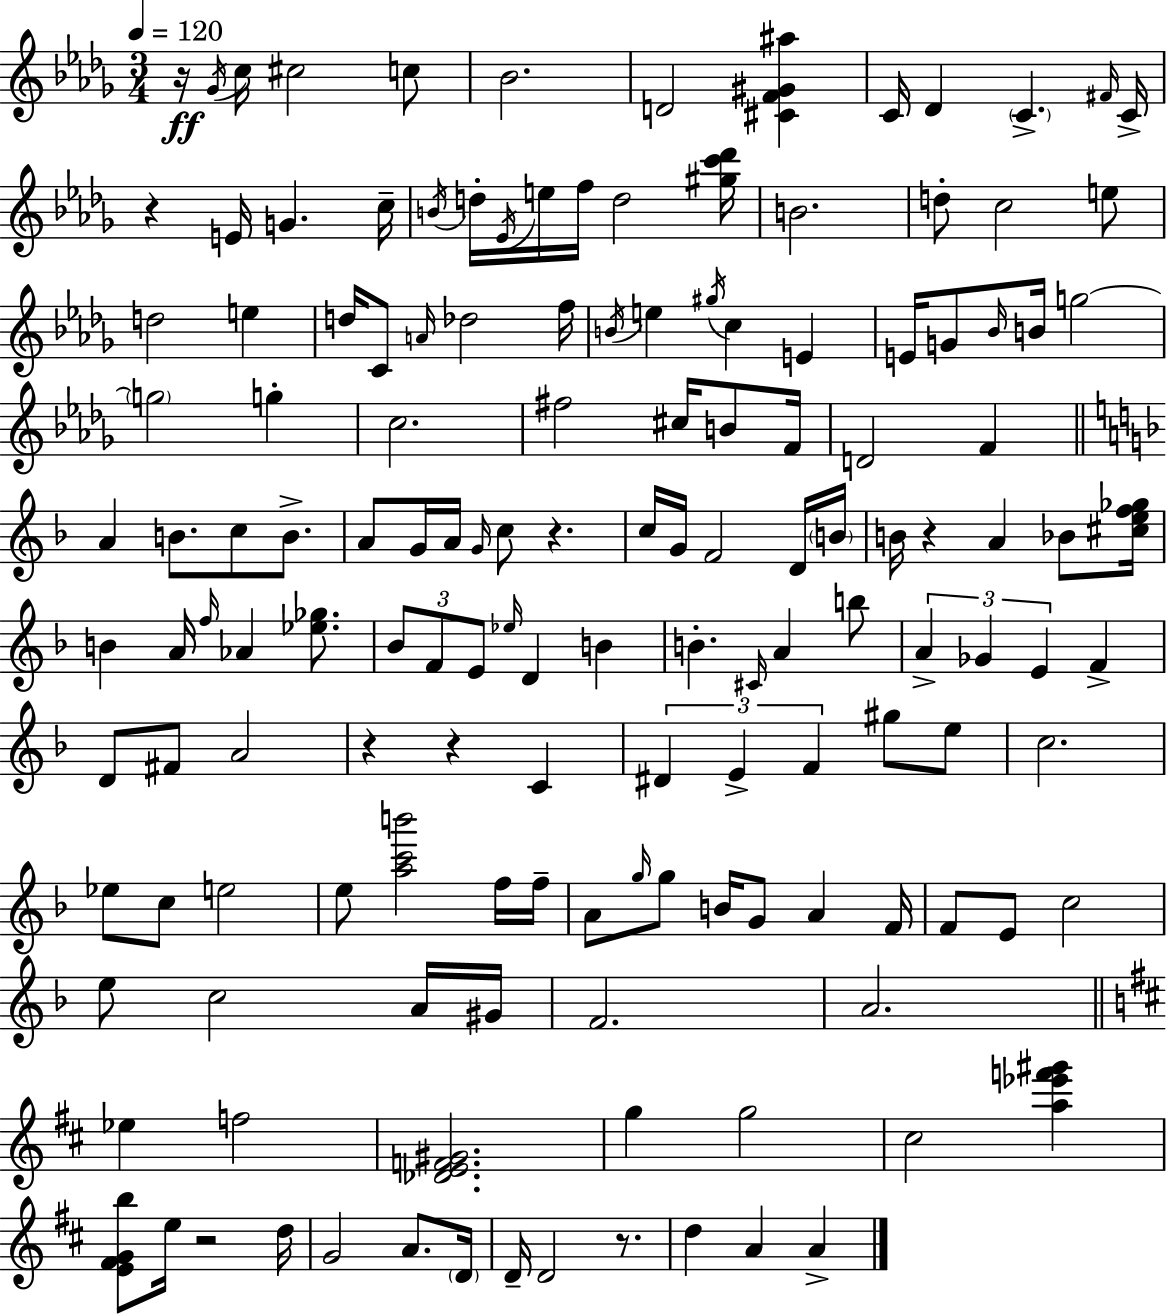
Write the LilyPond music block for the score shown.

{
  \clef treble
  \numericTimeSignature
  \time 3/4
  \key bes \minor
  \tempo 4 = 120
  r16\ff \acciaccatura { ges'16 } c''16 cis''2 c''8 | bes'2. | d'2 <cis' f' gis' ais''>4 | c'16 des'4 \parenthesize c'4.-> \grace { fis'16 } c'16-> | \break r4 e'16 g'4. c''16-- | \acciaccatura { b'16 } d''16-. \acciaccatura { ees'16 } e''16 f''16 d''2 <gis'' c''' des'''>16 | b'2. | d''8-. c''2 e''8 | \break d''2 e''4 | d''16 c'8 \grace { a'16 } des''2 f''16 | \acciaccatura { b'16 } e''4 \acciaccatura { gis''16 } c''4 e'4 | e'16 g'8 \grace { bes'16 } b'16 g''2~ | \break \parenthesize g''2 g''4-. | c''2. | fis''2 cis''16 b'8 f'16 | d'2 f'4 | \break \bar "||" \break \key d \minor a'4 b'8. c''8 b'8.-> | a'8 g'16 a'16 \grace { g'16 } c''8 r4. | c''16 g'16 f'2 d'16 \parenthesize b'16 | b'16 r4 a'4 bes'8 <cis'' e'' f'' ges''>16 | \break b'4 a'16 \grace { f''16 } aes'4 <ees'' ges''>8. | \tuplet 3/2 { bes'8 f'8 e'8 } \grace { ees''16 } d'4 b'4 | b'4.-. \grace { cis'16 } a'4 b''8 | \tuplet 3/2 { a'4-> ges'4 e'4 } f'4-> | \break d'8 fis'8 a'2 | r4 r4 c'4 | \tuplet 3/2 { dis'4 e'4-> f'4 } gis''8 e''8 | c''2. | \break ees''8 c''8 e''2 | e''8 <a'' c''' b'''>2 f''16 f''16-- | a'8 \grace { g''16 } g''8 b'16 g'8 a'4 f'16 | f'8 e'8 c''2 | \break e''8 c''2 a'16 gis'16 | f'2. | a'2. | \bar "||" \break \key b \minor ees''4 f''2 | <des' e' f' gis'>2. | g''4 g''2 | cis''2 <a'' ees''' f''' gis'''>4 | \break <e' fis' g' b''>8 e''16 r2 d''16 | g'2 a'8. \parenthesize d'16 | d'16-- d'2 r8. | d''4 a'4 a'4-> | \break \bar "|."
}